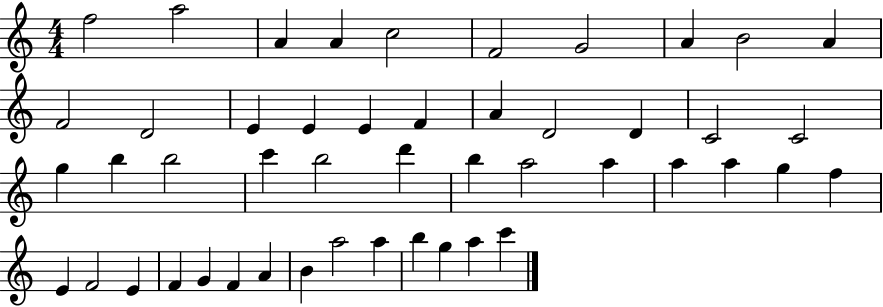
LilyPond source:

{
  \clef treble
  \numericTimeSignature
  \time 4/4
  \key c \major
  f''2 a''2 | a'4 a'4 c''2 | f'2 g'2 | a'4 b'2 a'4 | \break f'2 d'2 | e'4 e'4 e'4 f'4 | a'4 d'2 d'4 | c'2 c'2 | \break g''4 b''4 b''2 | c'''4 b''2 d'''4 | b''4 a''2 a''4 | a''4 a''4 g''4 f''4 | \break e'4 f'2 e'4 | f'4 g'4 f'4 a'4 | b'4 a''2 a''4 | b''4 g''4 a''4 c'''4 | \break \bar "|."
}